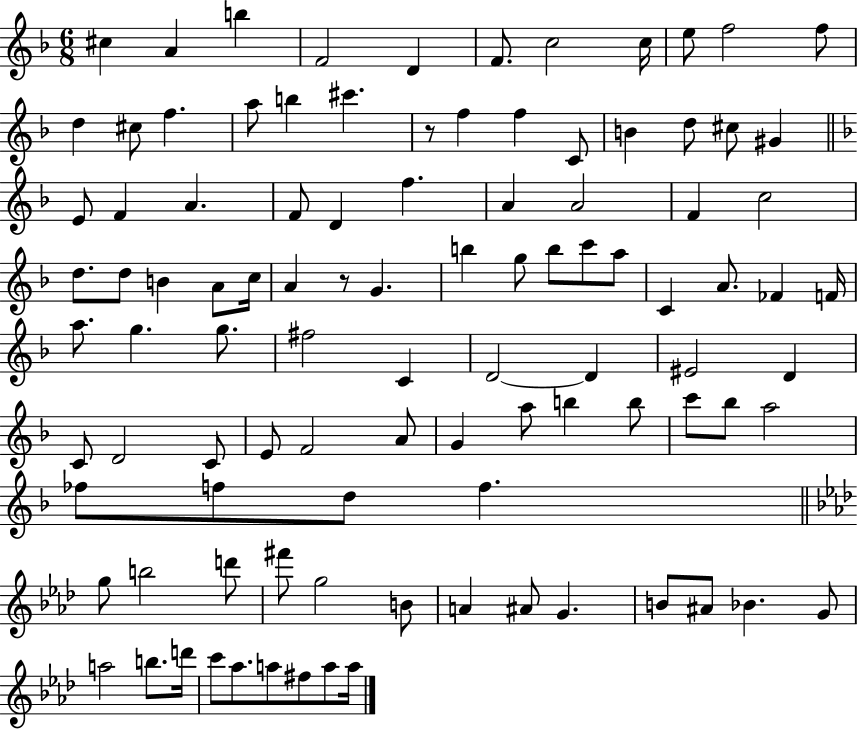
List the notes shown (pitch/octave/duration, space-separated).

C#5/q A4/q B5/q F4/h D4/q F4/e. C5/h C5/s E5/e F5/h F5/e D5/q C#5/e F5/q. A5/e B5/q C#6/q. R/e F5/q F5/q C4/e B4/q D5/e C#5/e G#4/q E4/e F4/q A4/q. F4/e D4/q F5/q. A4/q A4/h F4/q C5/h D5/e. D5/e B4/q A4/e C5/s A4/q R/e G4/q. B5/q G5/e B5/e C6/e A5/e C4/q A4/e. Fb4/q F4/s A5/e. G5/q. G5/e. F#5/h C4/q D4/h D4/q E#4/h D4/q C4/e D4/h C4/e E4/e F4/h A4/e G4/q A5/e B5/q B5/e C6/e Bb5/e A5/h Fb5/e F5/e D5/e F5/q. G5/e B5/h D6/e F#6/e G5/h B4/e A4/q A#4/e G4/q. B4/e A#4/e Bb4/q. G4/e A5/h B5/e. D6/s C6/e Ab5/e. A5/e F#5/e A5/e A5/s